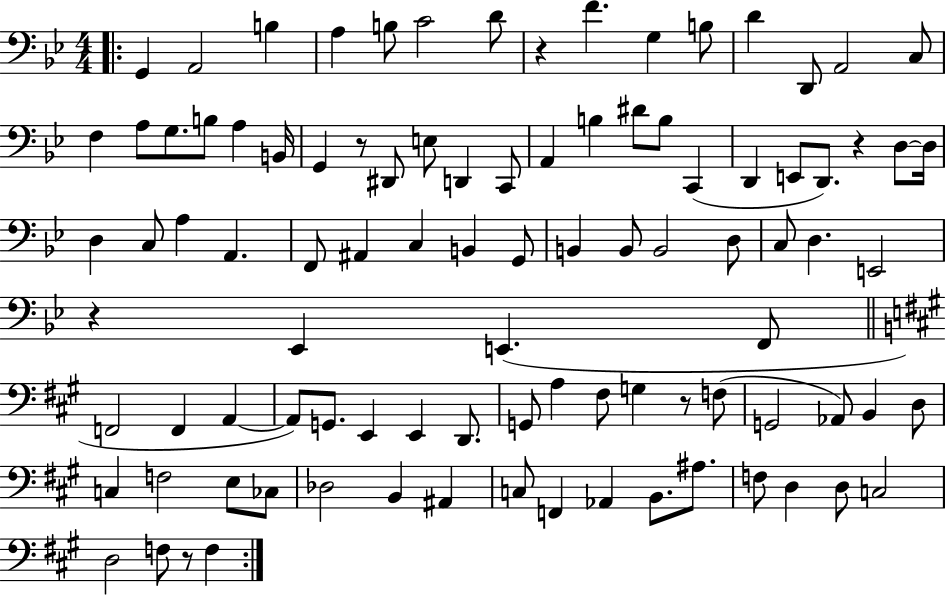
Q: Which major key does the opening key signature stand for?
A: Bb major